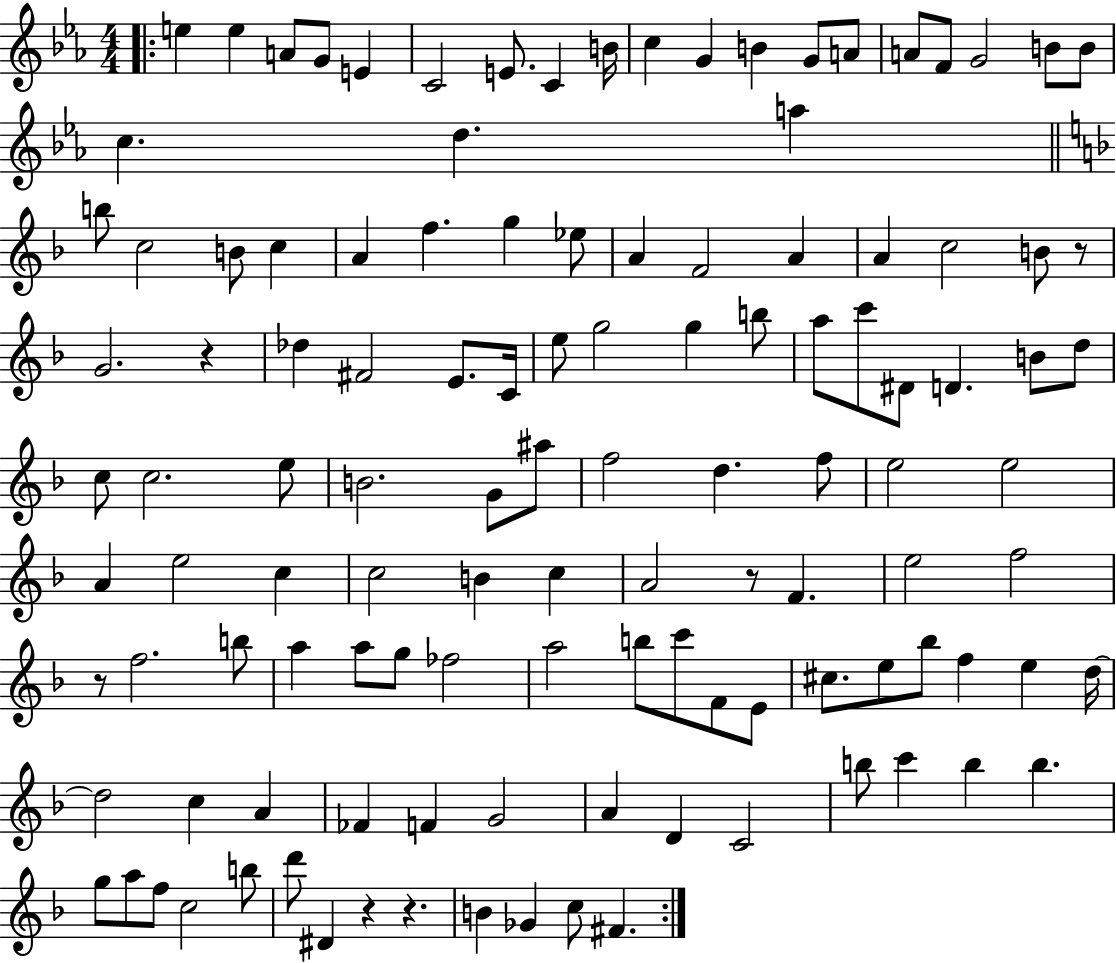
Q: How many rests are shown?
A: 6